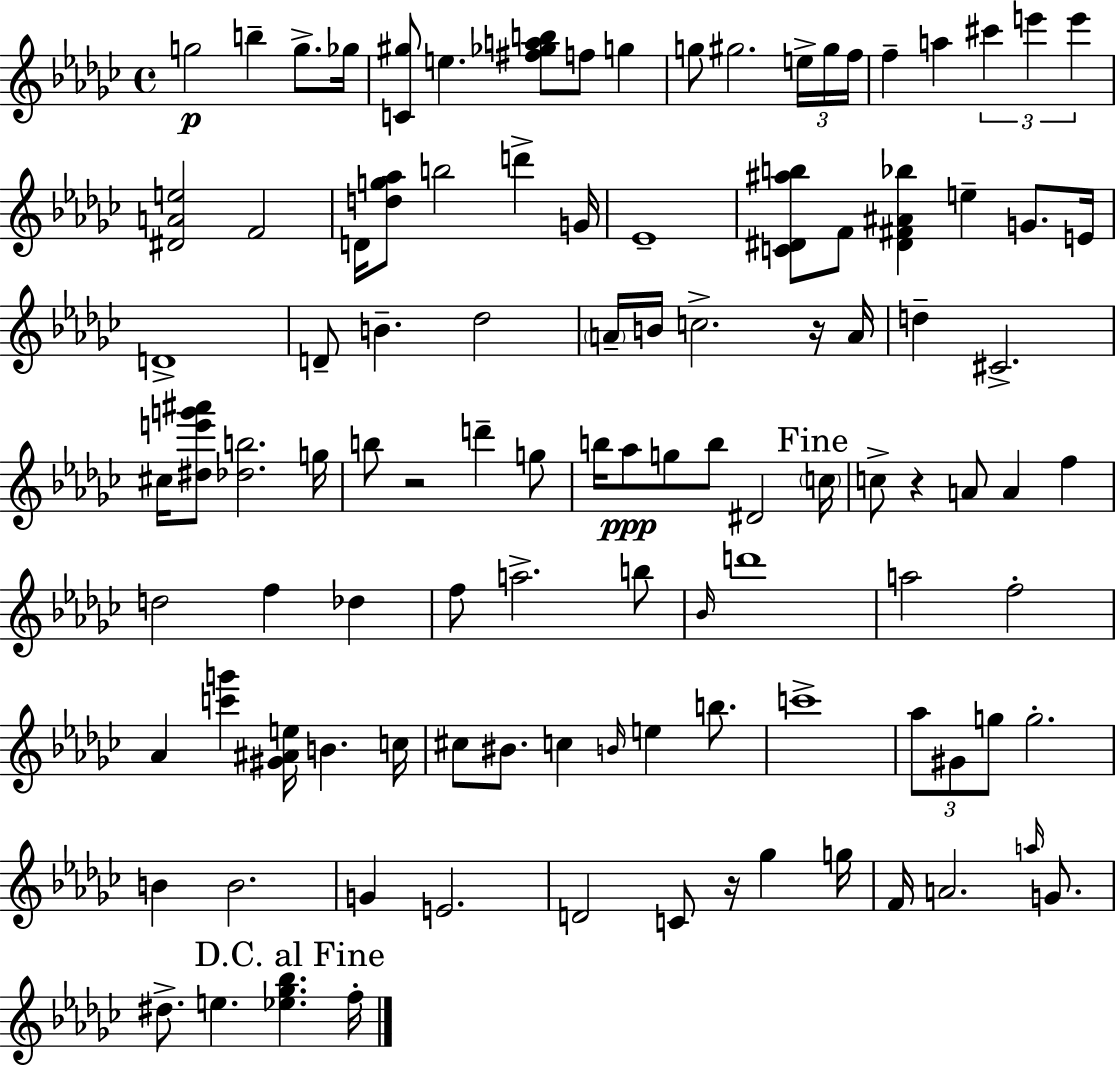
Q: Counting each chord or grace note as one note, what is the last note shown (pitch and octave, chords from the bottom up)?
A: F5